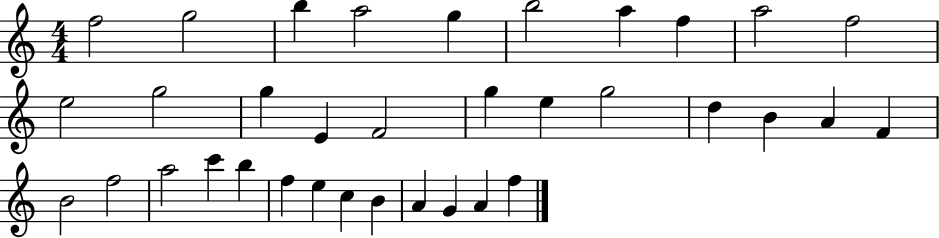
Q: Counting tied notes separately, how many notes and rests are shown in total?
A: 35